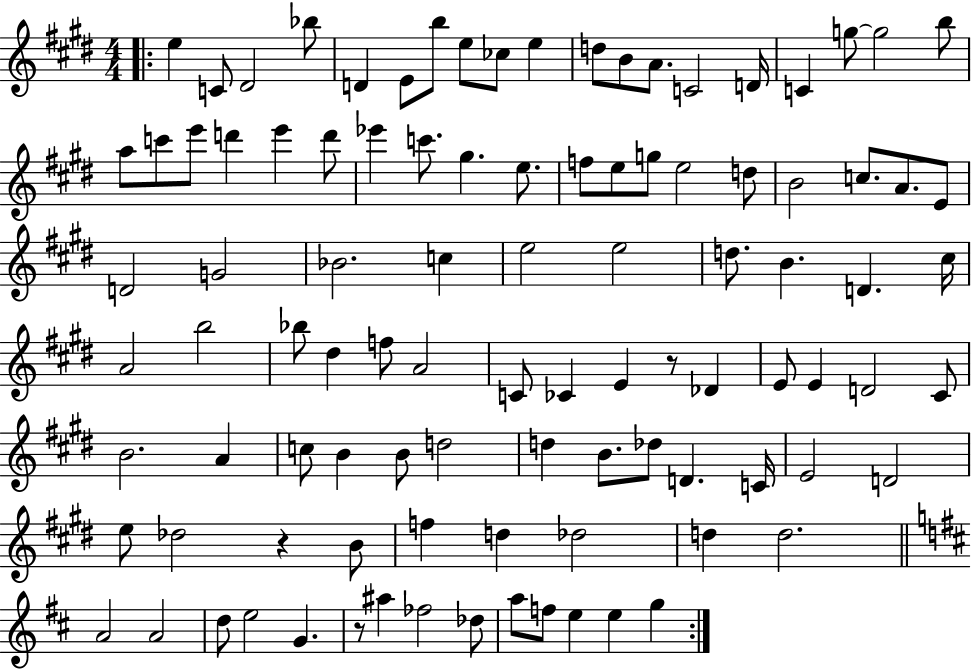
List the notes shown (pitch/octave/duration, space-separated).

E5/q C4/e D#4/h Bb5/e D4/q E4/e B5/e E5/e Cb5/e E5/q D5/e B4/e A4/e. C4/h D4/s C4/q G5/e G5/h B5/e A5/e C6/e E6/e D6/q E6/q D6/e Eb6/q C6/e. G#5/q. E5/e. F5/e E5/e G5/e E5/h D5/e B4/h C5/e. A4/e. E4/e D4/h G4/h Bb4/h. C5/q E5/h E5/h D5/e. B4/q. D4/q. C#5/s A4/h B5/h Bb5/e D#5/q F5/e A4/h C4/e Cb4/q E4/q R/e Db4/q E4/e E4/q D4/h C#4/e B4/h. A4/q C5/e B4/q B4/e D5/h D5/q B4/e. Db5/e D4/q. C4/s E4/h D4/h E5/e Db5/h R/q B4/e F5/q D5/q Db5/h D5/q D5/h. A4/h A4/h D5/e E5/h G4/q. R/e A#5/q Fb5/h Db5/e A5/e F5/e E5/q E5/q G5/q